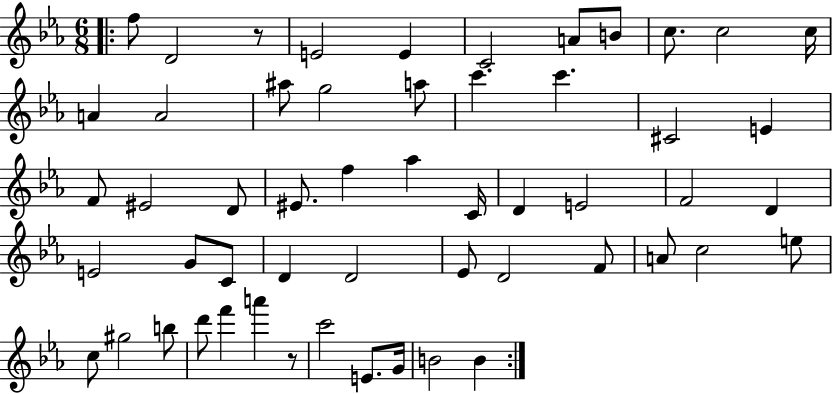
F5/e D4/h R/e E4/h E4/q C4/h A4/e B4/e C5/e. C5/h C5/s A4/q A4/h A#5/e G5/h A5/e C6/q. C6/q. C#4/h E4/q F4/e E#4/h D4/e E#4/e. F5/q Ab5/q C4/s D4/q E4/h F4/h D4/q E4/h G4/e C4/e D4/q D4/h Eb4/e D4/h F4/e A4/e C5/h E5/e C5/e G#5/h B5/e D6/e F6/q A6/q R/e C6/h E4/e. G4/s B4/h B4/q